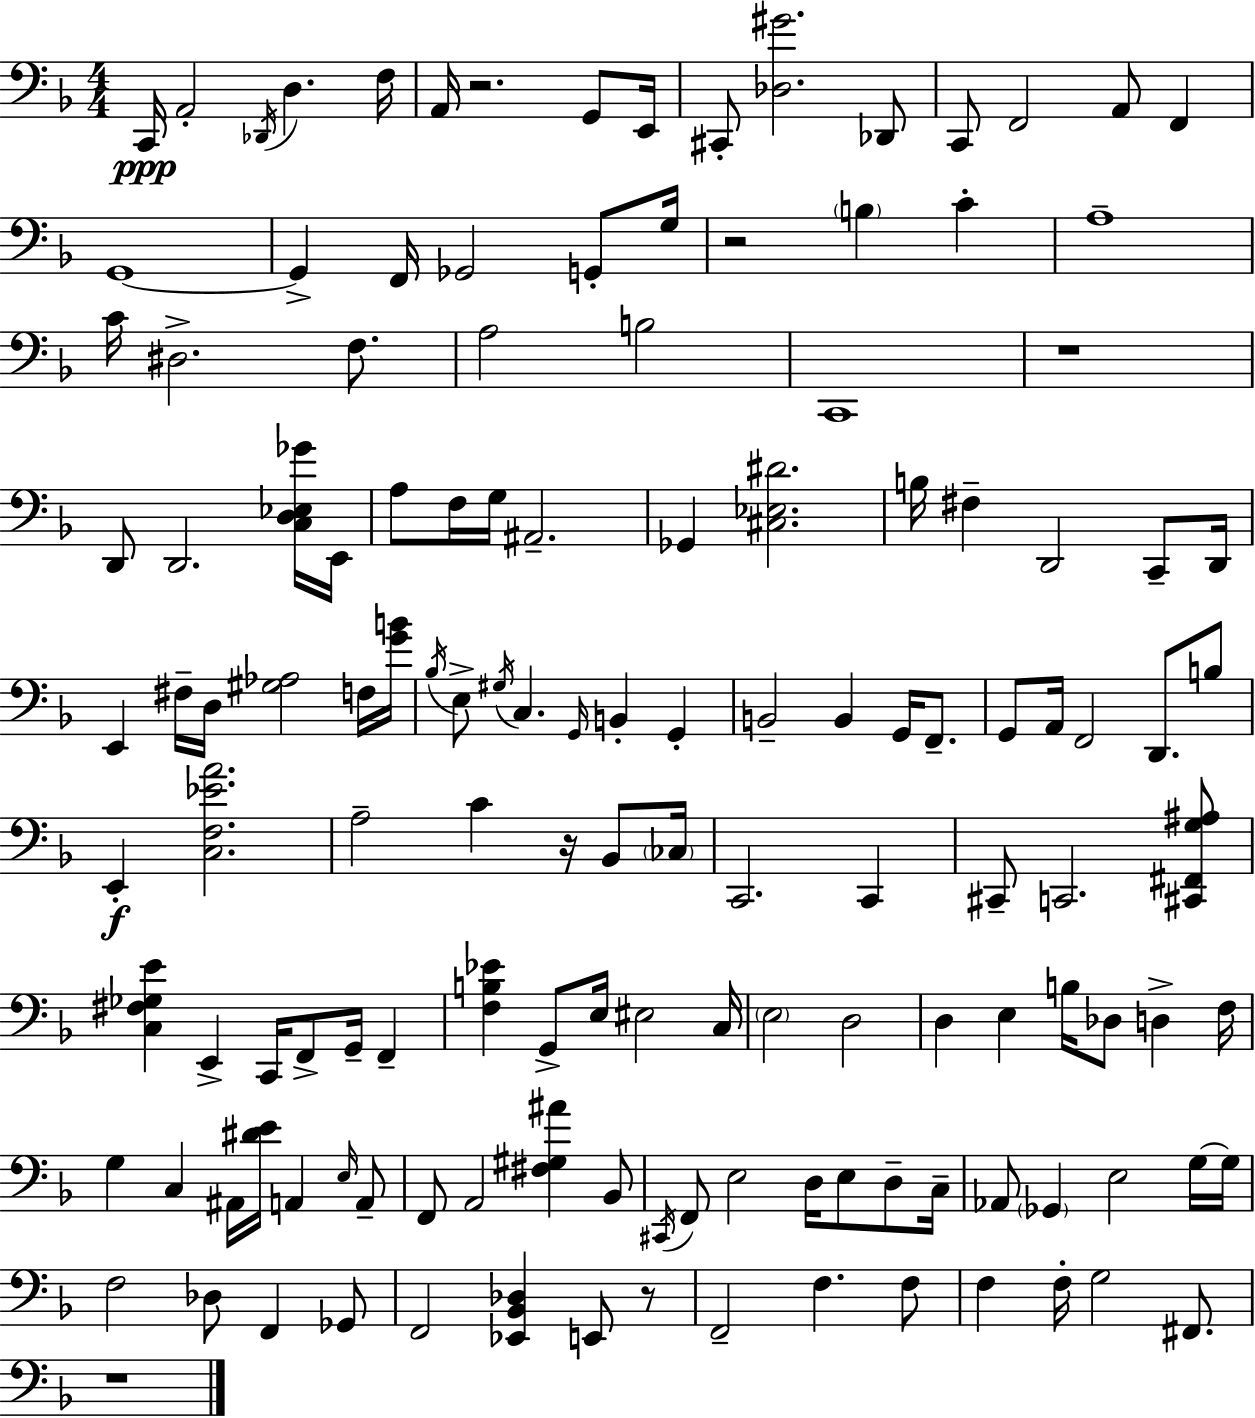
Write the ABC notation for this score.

X:1
T:
M:4/4
L:1/8
K:F clef=bass
!ppp!C,,/2 .A,,4 {/_D,,/2} =D,3 F,/2 | A,,/2 z6 G,, E,,/2 | .^C,, [_D,^G]6 _D,, | C,, F,,4 A,, F,,2 |
G,,8- | !accent!G,,2 F,,/2 _G,,4 .=G,, =G,/2 | z4 =B,2 .C2 | !tenuto!A,8 |
C/2 !accent!^D,6 F,3/2 | A,4 =B,4 | C,,8 | z8 |
D,, D,,6 [C,D,_E,_G]/2 =E,,/2 | A, F,/2 G,/2 !tenuto!^A,,6 | _G,,2 [^C,_E,^D]6 | =B,/2 !tenuto!^F,2 D,,4 !tenuto!C,, D,,/2 |
E,,2 !tenuto!^F,/2 D,/2 [^G,_A,]4 =F,/2 [=G=B]/2 | {/B,/2} !accent!E, {/^G,/2} C,3 {=G,,/2} .=B,,2 .=G,,2 | !tenuto!=B,,4 =B,,2 G,,/2 !tenuto!F,,3/2 | G,, A,,/2 F,,4 D,,3/2 =B, |
!f!.E,,2 [C,F,_EA]6 | !tenuto!A,4 C2 z/2 B,, _C,/2 | C,,6 C,,2 | !tenuto!^C,, =C,,6 [^C,,^F,,G,^A,] |
[C,^F,_G,E]2 !accent!E,,2 C,,/2 !accent!=F,, !tenuto!=G,,/2 !tenuto!=F,,2 | [F,=B,_E]2 !accent!G,, =E,/2 ^E,4 C,/2 | E,4 D,4 | D,2 E,2 =B,/2 _D, !accent!=D,2 F,/2 |
G,2 C,2 ^A,,/2 [^DE]/2 =A,,2 {E,/2} !tenuto!=A,, | F,, A,,4 [^F,^G,^A]2 B,, | {/^C,,/2} F,, E,4 D,/2 E, !tenuto!D, !tenuto!=C,/2 | _A,, _G,,2 E,4 =G,/2- =G,/2 |
F,4 _D, F,,2 _G,, | F,,4 [_E,,B,,_D,]2 =E,, z | !tenuto!F,,4 F,3 F, | F,2 .F,/2 G,4 ^F,,3/2 |
z8 |]